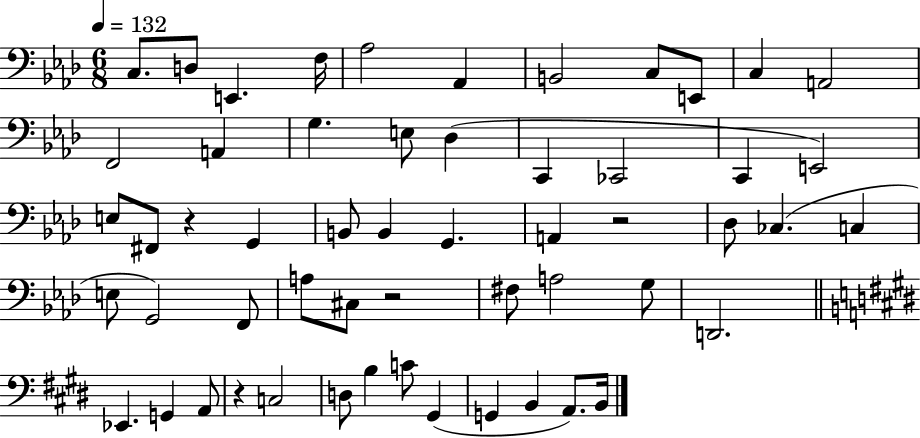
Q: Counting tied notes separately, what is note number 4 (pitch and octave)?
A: F3